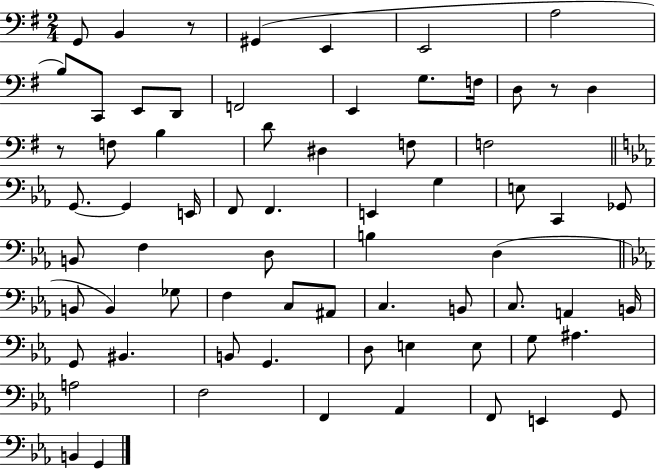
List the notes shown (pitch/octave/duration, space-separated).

G2/e B2/q R/e G#2/q E2/q E2/h A3/h B3/e C2/e E2/e D2/e F2/h E2/q G3/e. F3/s D3/e R/e D3/q R/e F3/e B3/q D4/e D#3/q F3/e F3/h G2/e. G2/q E2/s F2/e F2/q. E2/q G3/q E3/e C2/q Gb2/e B2/e F3/q D3/e B3/q D3/q B2/e B2/q Gb3/e F3/q C3/e A#2/e C3/q. B2/e C3/e. A2/q B2/s G2/e B#2/q. B2/e G2/q. D3/e E3/q E3/e G3/e A#3/q. A3/h F3/h F2/q Ab2/q F2/e E2/q G2/e B2/q G2/q